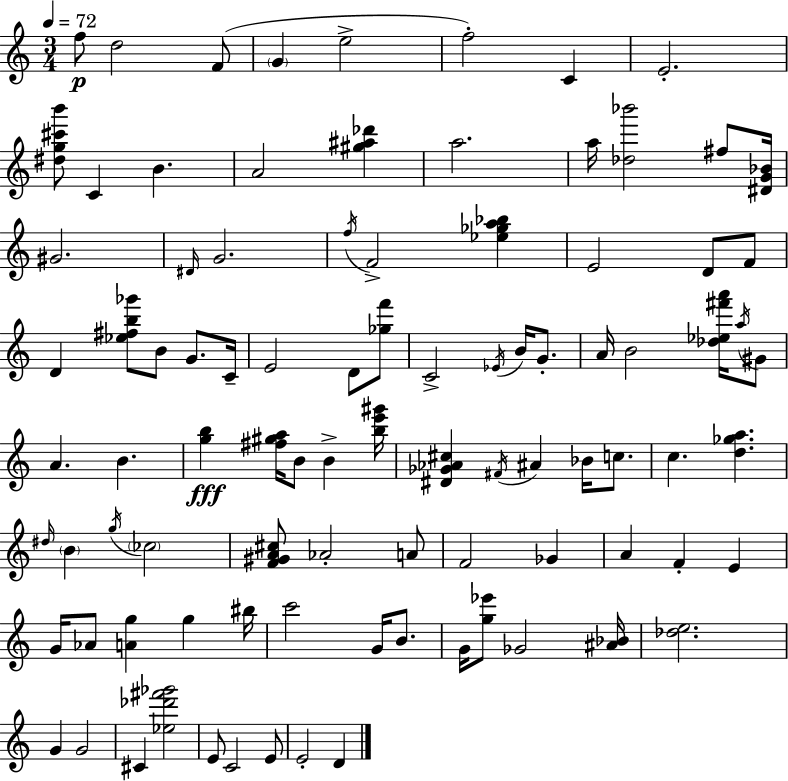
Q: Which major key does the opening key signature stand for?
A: C major